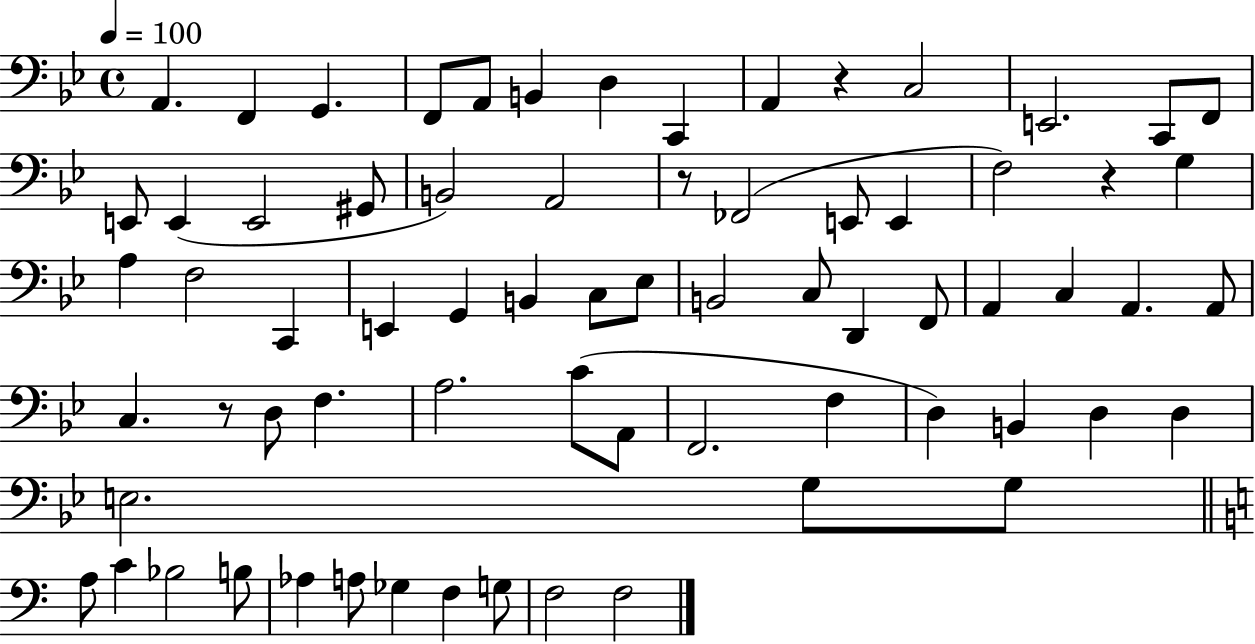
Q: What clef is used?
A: bass